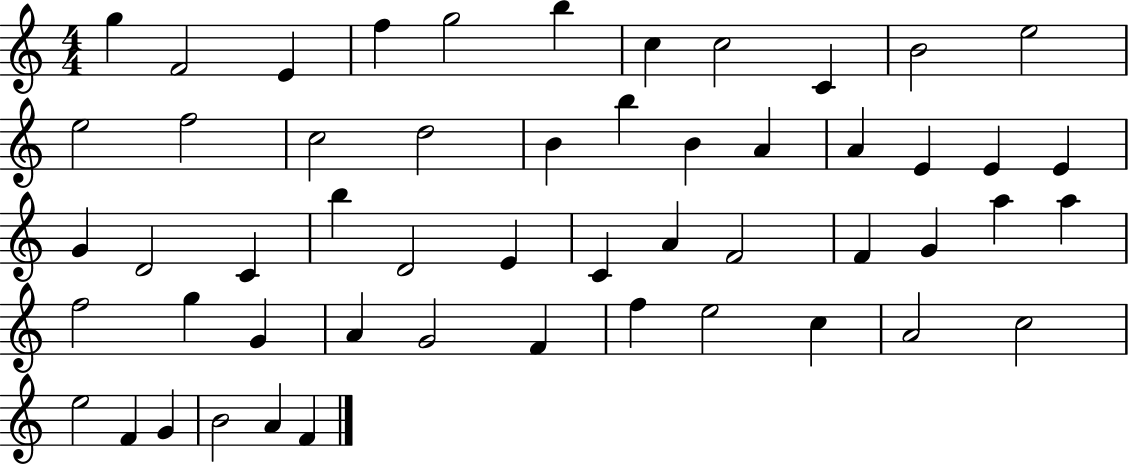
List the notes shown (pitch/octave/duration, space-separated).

G5/q F4/h E4/q F5/q G5/h B5/q C5/q C5/h C4/q B4/h E5/h E5/h F5/h C5/h D5/h B4/q B5/q B4/q A4/q A4/q E4/q E4/q E4/q G4/q D4/h C4/q B5/q D4/h E4/q C4/q A4/q F4/h F4/q G4/q A5/q A5/q F5/h G5/q G4/q A4/q G4/h F4/q F5/q E5/h C5/q A4/h C5/h E5/h F4/q G4/q B4/h A4/q F4/q